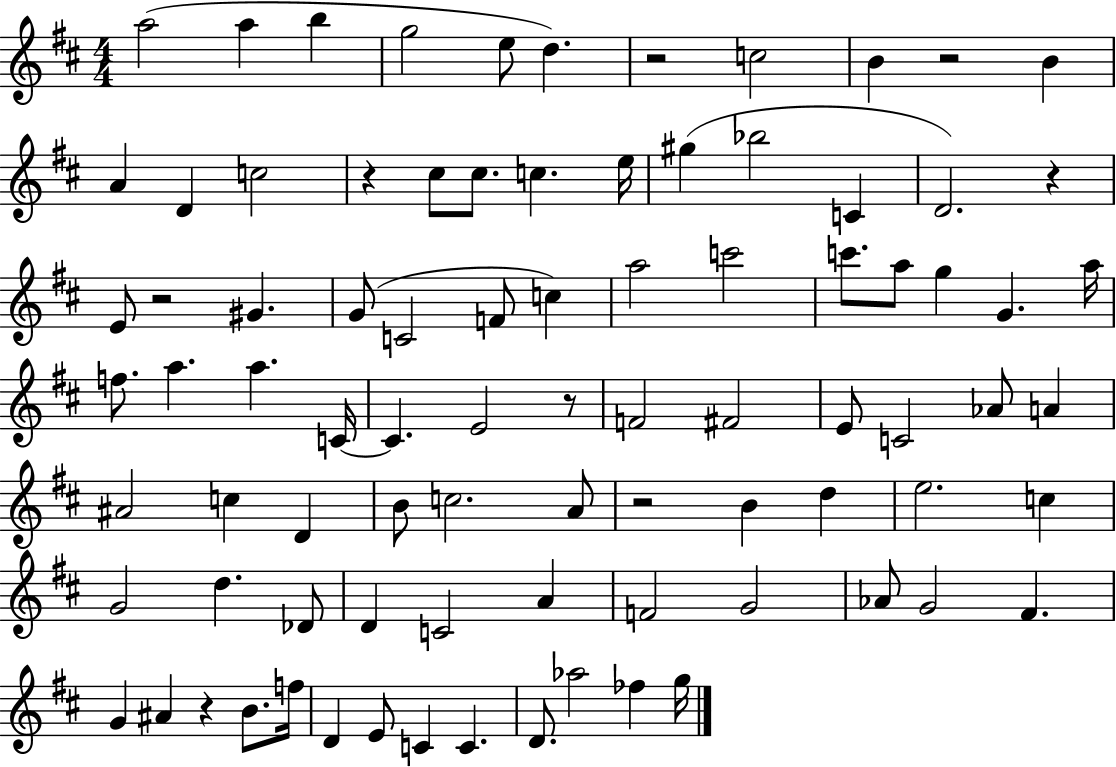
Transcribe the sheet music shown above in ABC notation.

X:1
T:
M:4/4
L:1/8
K:D
(a4 a2 b2 | g4 e d3) | z4 =c4 | B2 z4 B2 |
A2 D2 =c4 | z2 c c3/2 =c3 e/2 | (^g2 _b4 =C2 | D6) z2 |
E z4 ^G3 | (G =C4 =F =c2) | a4 =c'4 | =c'3/2 a g2 G3 a/2 |
=f3/2 a3 a3 =C/2- | =C3 E4 z | =F4 ^F4 | E =C4 _A =A2 |
^A4 =c2 D2 | B =c6 A | z4 B2 d2 | e6 =c2 |
G4 d3 _D | D2 =C4 A2 | =F4 G4 | _A G4 F3 |
G2 ^A2 z2 B3/2 =f/2 | D2 E =C2 =C3 | D3/2 _a4 _f2 g/2 |]